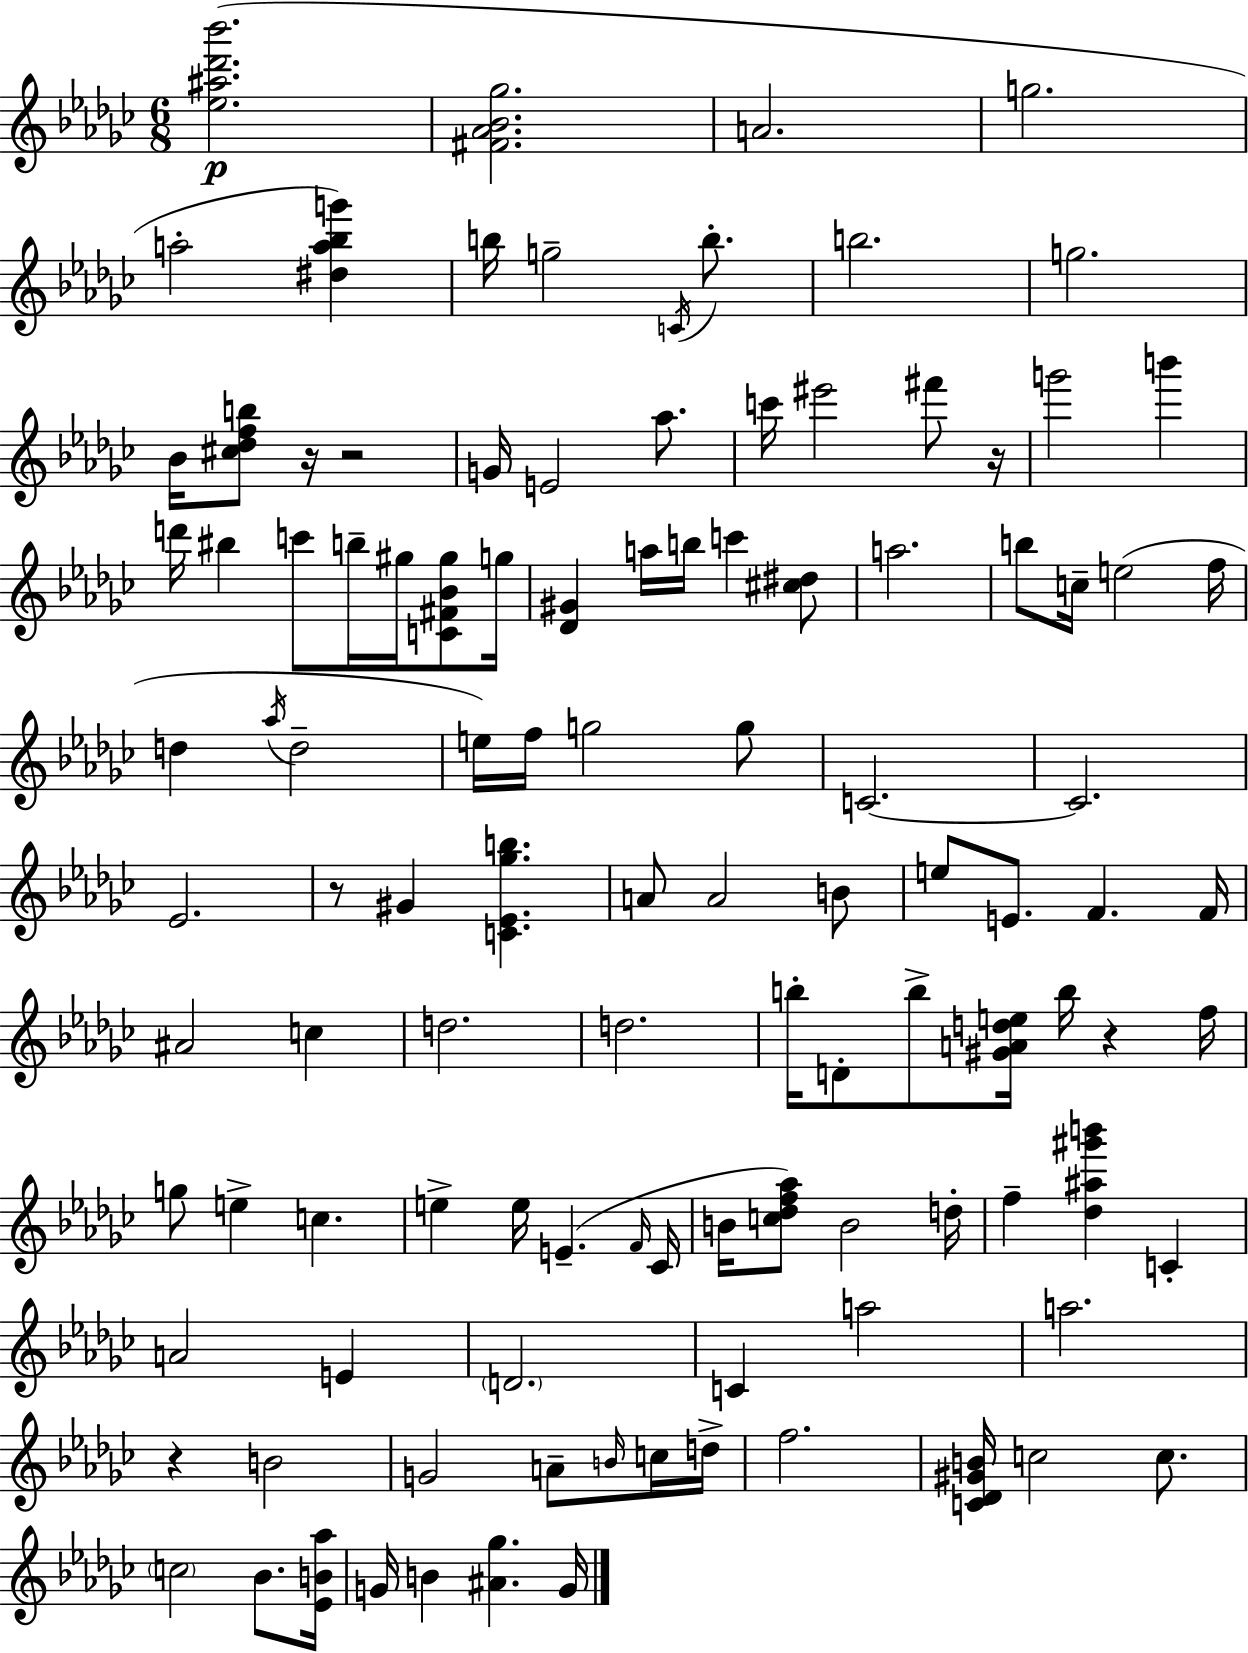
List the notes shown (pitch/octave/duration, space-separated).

[Eb5,A#5,Db6,Bb6]/h. [F#4,Ab4,Bb4,Gb5]/h. A4/h. G5/h. A5/h [D#5,A5,Bb5,G6]/q B5/s G5/h {C4/s} B5/e. B5/h. G5/h. Bb4/s [C#5,Db5,F5,B5]/e R/s R/h G4/s E4/h Ab5/e. C6/s E#6/h F#6/e R/s G6/h B6/q D6/s B#5/q C6/e B5/s G#5/s [C4,F#4,Bb4,G#5]/e G5/s [Db4,G#4]/q A5/s B5/s C6/q [C#5,D#5]/e A5/h. B5/e C5/s E5/h F5/s D5/q {Ab5/s} D5/h E5/s F5/s G5/h G5/e C4/h. C4/h. Eb4/h. R/e G#4/q [C4,Eb4,Gb5,B5]/q. A4/e A4/h B4/e E5/e E4/e. F4/q. F4/s A#4/h C5/q D5/h. D5/h. B5/s D4/e B5/e [G#4,A4,D5,E5]/s B5/s R/q F5/s G5/e E5/q C5/q. E5/q E5/s E4/q. {F4/s} Cb4/s B4/s [C5,Db5,F5,Ab5]/e B4/h D5/s F5/q [Db5,A#5,G#6,B6]/q C4/q A4/h E4/q D4/h. C4/q A5/h A5/h. R/q B4/h G4/h A4/e {B4/s} C5/s D5/s F5/h. [C4,Db4,G#4,B4]/s C5/h C5/e. C5/h Bb4/e. [Eb4,B4,Ab5]/s G4/s B4/q [A#4,Gb5]/q. G4/s